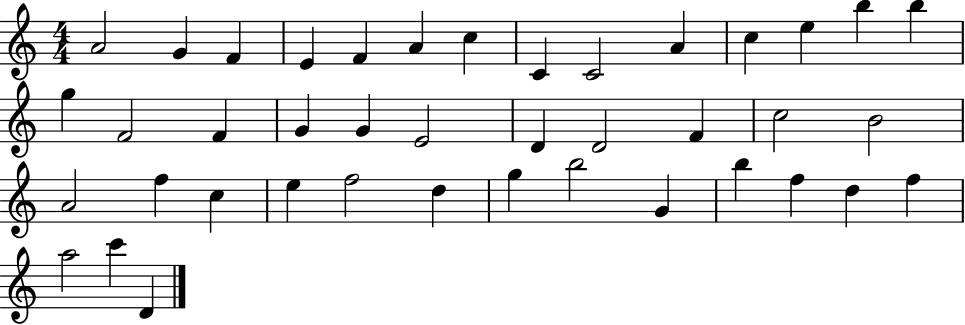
X:1
T:
M:4/4
L:1/8
K:C
A4 G2 F2 | E2 F2 A2 c2 | C2 C4 A2 | c2 e2 b2 b2 |
g2 F4 F2 | G2 G2 E4 | D2 D4 F2 | c4 B4 |
A4 f2 c2 | e2 f4 d2 | g2 b4 G2 | b2 f2 d2 f2 |
a4 c'2 D2 |]